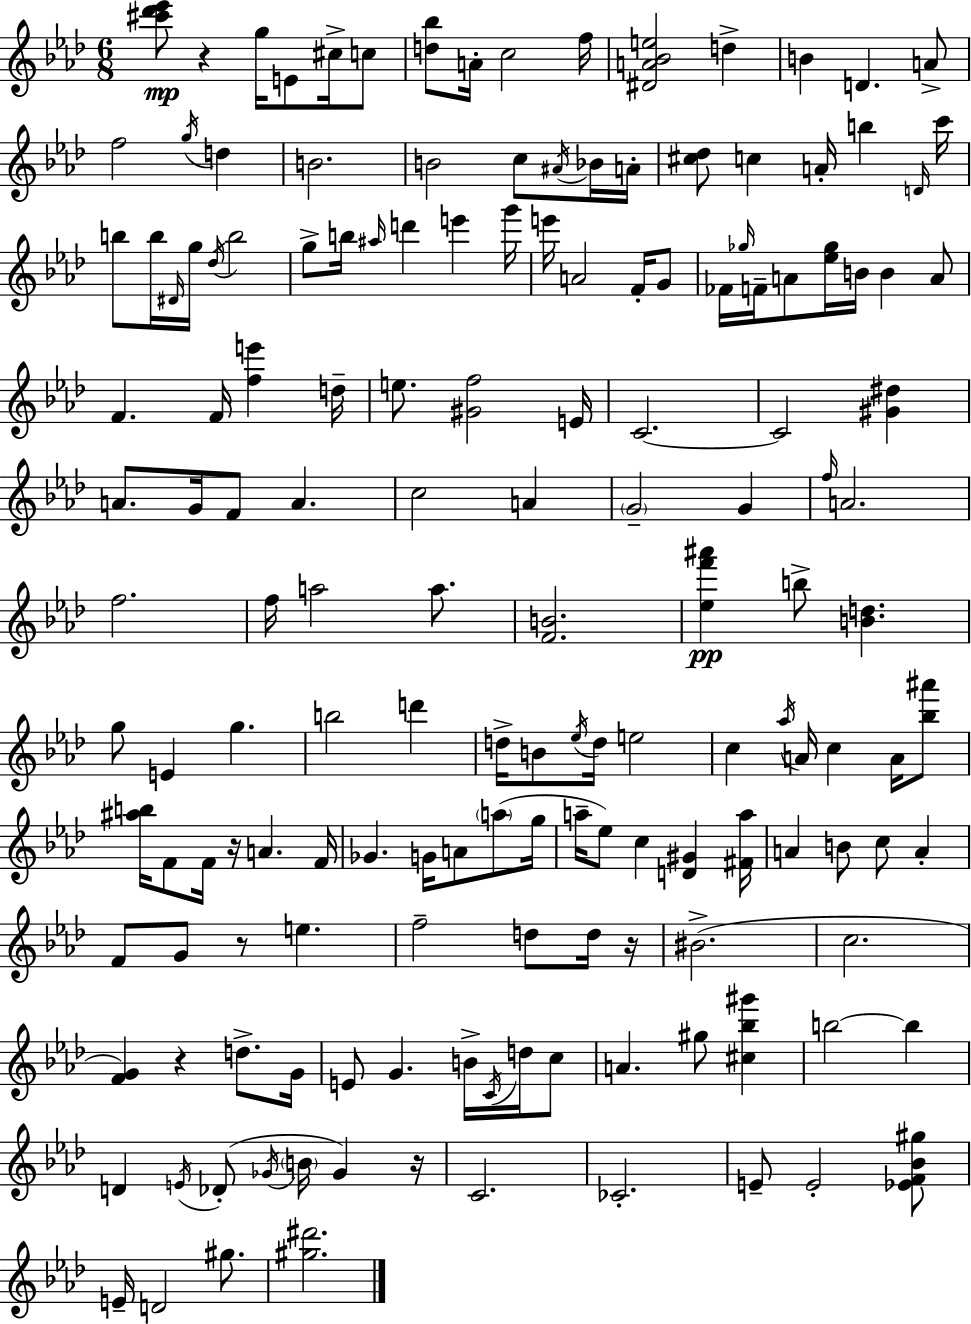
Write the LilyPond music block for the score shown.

{
  \clef treble
  \numericTimeSignature
  \time 6/8
  \key aes \major
  <cis''' des''' ees'''>8\mp r4 g''16 e'8 cis''16-> c''8 | <d'' bes''>8 a'16-. c''2 f''16 | <dis' a' bes' e''>2 d''4-> | b'4 d'4. a'8-> | \break f''2 \acciaccatura { g''16 } d''4 | b'2. | b'2 c''8 \acciaccatura { ais'16 } bes'16 a'16-. | <cis'' des''>8 c''4 a'16-. b''4 \grace { d'16 } c'''16 | \break b''8 b''16 \grace { dis'16 } g''16 \acciaccatura { des''16 } b''2 | g''8-> b''16 \grace { ais''16 } d'''4 e'''4 g'''16 | e'''16 a'2 f'16-. g'8 | fes'16 \grace { ges''16 } f'16-- a'8 <ees'' ges''>16 b'16 b'4 a'8 | \break f'4. f'16 <f'' e'''>4 d''16-- | e''8. <gis' f''>2 e'16 | c'2.~ | c'2 <gis' dis''>4 | \break a'8. g'16 f'8 a'4. | c''2 a'4 | \parenthesize g'2-- g'4 | \grace { f''16 } a'2. | \break f''2. | f''16 a''2 a''8. | <f' b'>2. | <ees'' f''' ais'''>4\pp b''8-> <b' d''>4. | \break g''8 e'4 g''4. | b''2 d'''4 | d''16-> b'8 \acciaccatura { ees''16 } d''16 e''2 | c''4 \acciaccatura { aes''16 } a'16 c''4 a'16 <bes'' ais'''>8 | \break <ais'' b''>16 f'8 f'16 r16 a'4. f'16 | ges'4. g'16 a'8 \parenthesize a''8( g''16 | a''16-- ees''8) c''4 <d' gis'>4 <fis' a''>16 | a'4 b'8 c''8 a'4-. | \break f'8 g'8 r8 e''4. | f''2-- d''8 d''16 r16 | bis'2.->( | c''2. | \break <f' g'>4) r4 d''8.-> g'16 | e'8 g'4. b'16-> \acciaccatura { c'16 } d''16 c''8 | a'4. gis''8 <cis'' bes'' gis'''>4 | b''2~ b''4 | \break d'4 \acciaccatura { e'16 } des'8-.( \acciaccatura { ges'16 } \parenthesize b'16 ges'4) r16 | c'2. | ces'2.-. | e'8-- e'2-. <ees' f' bes' gis''>8 | \break e'16-- d'2 gis''8. | <gis'' dis'''>2. | \bar "|."
}